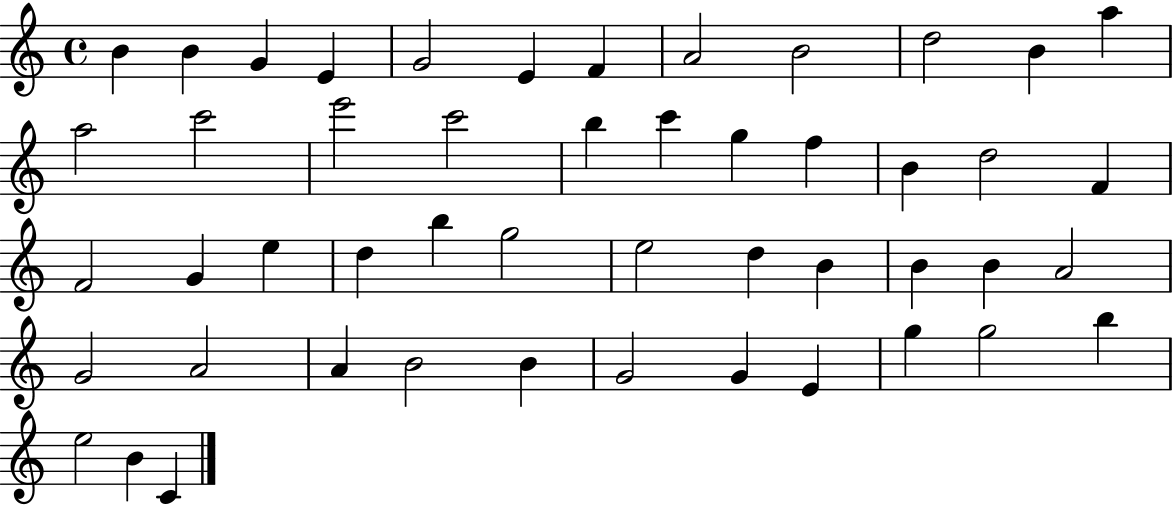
{
  \clef treble
  \time 4/4
  \defaultTimeSignature
  \key c \major
  b'4 b'4 g'4 e'4 | g'2 e'4 f'4 | a'2 b'2 | d''2 b'4 a''4 | \break a''2 c'''2 | e'''2 c'''2 | b''4 c'''4 g''4 f''4 | b'4 d''2 f'4 | \break f'2 g'4 e''4 | d''4 b''4 g''2 | e''2 d''4 b'4 | b'4 b'4 a'2 | \break g'2 a'2 | a'4 b'2 b'4 | g'2 g'4 e'4 | g''4 g''2 b''4 | \break e''2 b'4 c'4 | \bar "|."
}